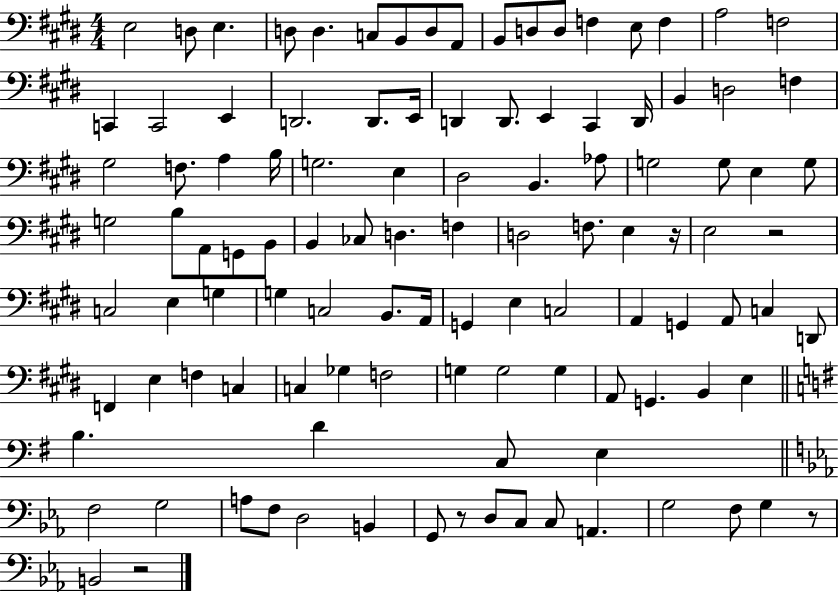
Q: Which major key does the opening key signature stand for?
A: E major